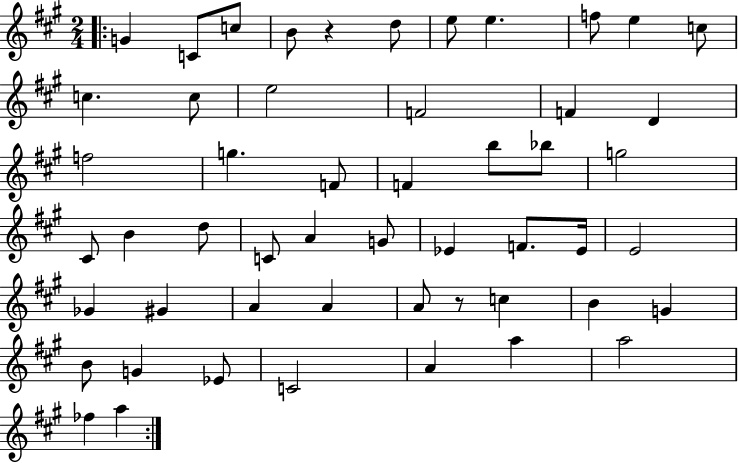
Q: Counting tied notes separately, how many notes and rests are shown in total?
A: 52